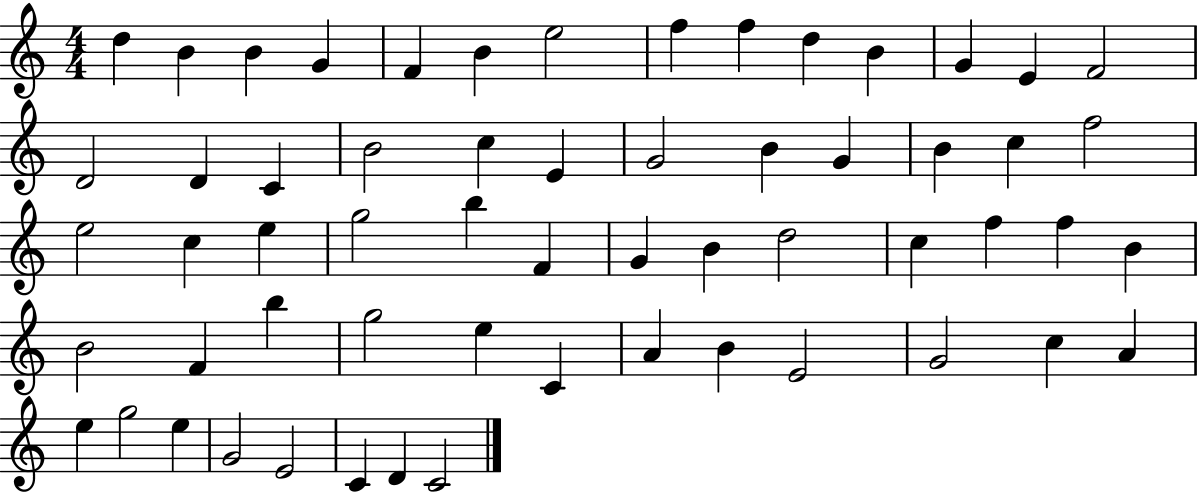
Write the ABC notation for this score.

X:1
T:
M:4/4
L:1/8
K:C
d2 B2 B2 G2 | F2 B2 e4 | f2 f2 d2 B2 | G2 E2 F4 |
D4 D2 C2 | B4 c2 E2 | G4 B2 G2 | B2 c2 f4 |
e4 c2 e2 | g4 b2 F2 | G2 B2 d4 | c2 f2 f2 B2 |
B4 F2 b2 | g4 e2 C2 | A2 B2 E4 | G4 c2 A2 |
e2 g4 e2 | G4 E4 | C2 D2 C4 |]